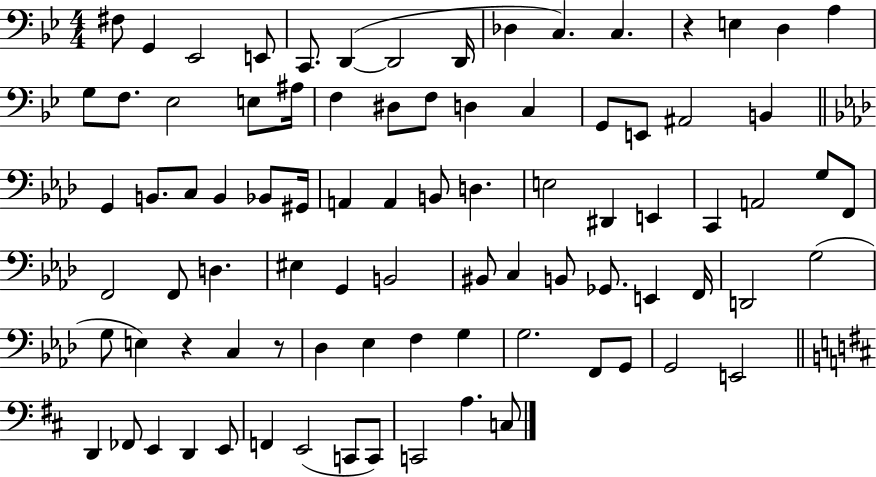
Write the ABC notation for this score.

X:1
T:
M:4/4
L:1/8
K:Bb clef=bass
^F, G,,2 E,,4 =E,, | C,,3/2 (D,,2- D,,4 D,,/2 | _D,2 C,3) C,3 | z2 =E,2 D,2 A,2 |
G, F,3/2 E,4 =E, ^A,/2 | F,2 ^D, F, =D,2 C,2 | G,, =E,, ^A,,4 =B,,2 ||
K:Ab clef=bass
G,,2 =B,,3/2 C, =B,,2 _B,, ^G,,/2 | =A,,2 =A,,2 =B,, =D,3 | =E,4 ^D,,2 =E,,2 | C,,2 =A,,4 G, F,, |
F,,4 F,, =D,3 | ^E,2 G,,2 =B,,4 | ^B,, C,2 =B,, _G,,3/2 =E,,2 F,,/2 | =D,,4 (G,4 |
G, =E,2) z2 C,2 z | D,2 E,2 F,2 G,2 | G,6 F,, G,, | G,,4 =E,,4 ||
K:D clef=bass
D,,2 _F,, E,,2 D,,2 E,, | =F,,2 (E,,4 =C,, =C,,) | =C,,4 A,3 =C, |]